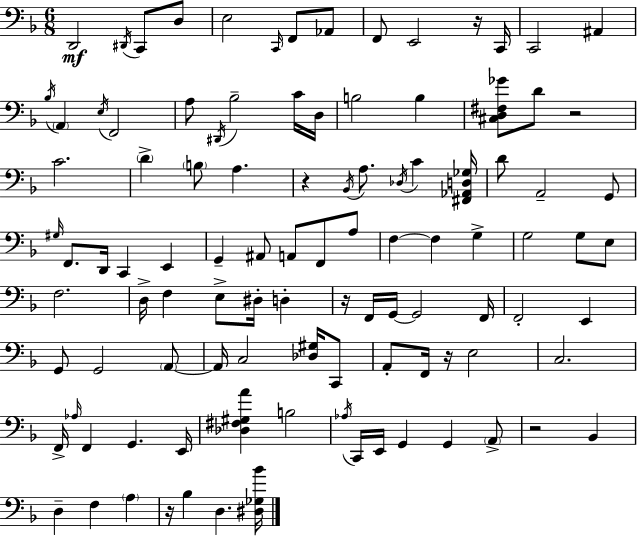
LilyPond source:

{
  \clef bass
  \numericTimeSignature
  \time 6/8
  \key f \major
  d,2\mf \acciaccatura { dis,16 } c,8 d8 | e2 \grace { c,16 } f,8 aes,8 | f,8 e,2 r16 c,16 | c,2 ais,4 | \break \acciaccatura { bes16 } \parenthesize a,4 \acciaccatura { e16 } f,2 | a8 \acciaccatura { dis,16 } bes2-- c'16 d16 | b2 b4 | <cis d fis ges'>8 d'8 r2 | \break c'2. | \parenthesize d'4-> \parenthesize b8 a4. | r4 \acciaccatura { bes,16 } a8. \acciaccatura { des16 } c'4 <fis, aes, d ges>16 | d'8 a,2-- g,8 | \break \grace { gis16 } f,8. d,16 c,4 e,4 | g,4-- ais,8 a,8 f,8 a8 | f4~ f4 g4-> | g2 g8 e8 | \break f2. | d16-> f4 e8-> dis16-. d4-. | r16 f,16 g,16~ g,2 f,16 | f,2-. e,4 | \break g,8 g,2 \parenthesize a,8~ | a,16 c2 <des gis>16 c,8 | a,8-. f,16 r16 e2 | c2. | \break f,16-> \grace { aes16 } f,4 g,4. e,16 | <des fis gis a'>4 b2 | \acciaccatura { aes16 } c,16 e,16 g,4 g,4 \parenthesize a,8-> | r2 bes,4 | \break d4-- f4 \parenthesize a4 | r16 bes4 d4. <dis ges bes'>16 | \bar "|."
}